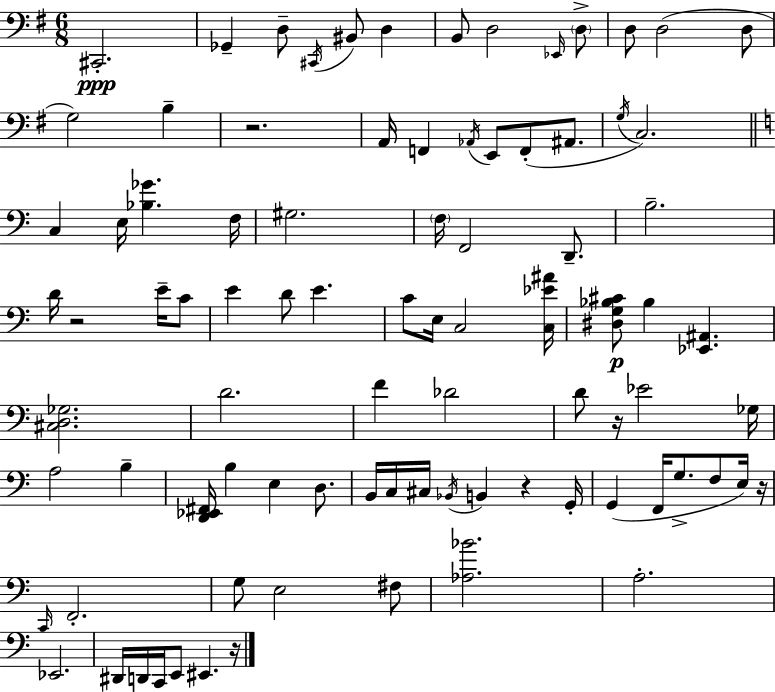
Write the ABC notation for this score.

X:1
T:
M:6/8
L:1/8
K:G clef=bass
!ppp!.^C,,6 | !tenuto!_G,,2 !tenuto!D, {/^C,,/2} ^B,, D,2 | B,, D,4 {_E,,/2} !accent!D, | D, (D,4 D, |
G,4) !tenuto!B,2 | z6 | A,,/2 =F,,2 {/_A,,/2} E,, (.=F,, ^A,,3/2 | {/G,/2} C,6) ||
K:Am clef=bass
C,2 E,/2 [_B,_G]3 F,/2 | ^G,6 | F,/2 F,,4 !tenuto!D,,3/2 | !tenuto!B,6 |
D/2 z4 !tenuto!E/2 C | E2 D E3 | C E,/2 C,4 [C,_E^A]/2 | !p![^D,G,_B,^C] _B,2 [_E,,^A,,]3 |
[^C,D,_G,]6 | D6 | F2 _D4 | D z/2 _E4 _G,/2 |
A,4 !tenuto!B,2 | [D,,_E,,^F,,]/2 B,2 =E,2 D,3/2 | B,,/2 C,/2 ^C,/2 {/_B,,/2} =B,,2 z2 .G,,/2 | (G,,2 F,,/2 !accent!G,3/2 F, E,/2) z/2 |
{C,,/2} .F,,6 | G, E,4 ^F, | [_A,_B]6 | .A,6 |
_E,,6 | ^D,,/2 =D,,/2 C,,/2 E,, ^E,,3 z/2 |]